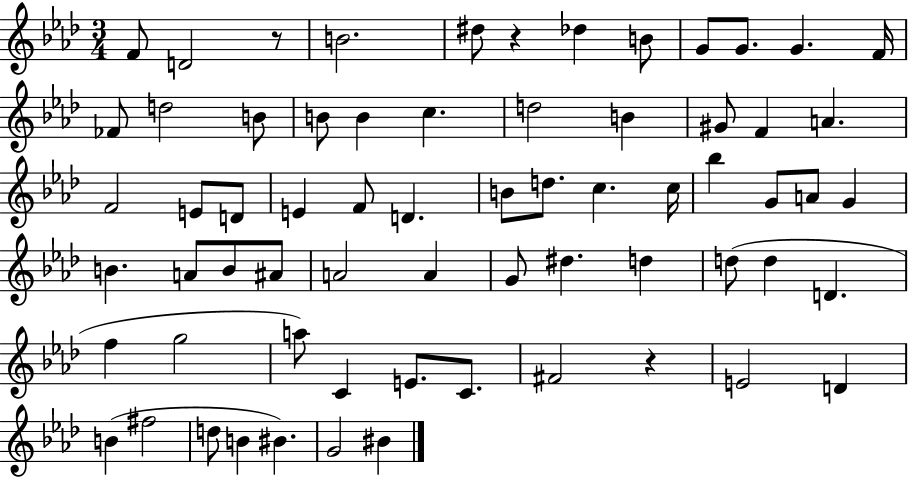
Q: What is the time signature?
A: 3/4